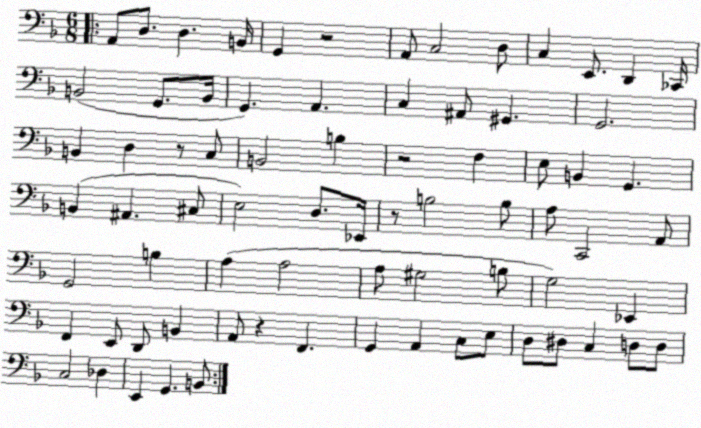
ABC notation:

X:1
T:
M:6/8
L:1/8
K:F clef=bass
|: A,, D,3/2 D,3 =B,,/2 | G,,2 z4 | A,, C,4 D, | C,2 E,,3/2 D,,2 _C,,/2 |
(=B,,4 G,,3/2 =B,,/2 | G,,3) A,,3 | C,2 ^A,, ^G,,3 | G,,6 |
=B,,2 D,2 z C, | =B,,4 =B,2 | z4 F,2 | E, =B,,2 G,,3 |
(=B,,2 ^A,,3 ^C, | E,4) D,3/2 _E,,/2 | z =B,4 =B, | A, C,,4 A,, |
G,,4 =B,2 | (A,2 A,4 | A, ^G,4 =B, | G,4) _E,,2 |
F,,2 E,, D,, =B,,2 | A,, z2 F,,3 | G,,2 A,,2 C, E, | D, ^D, C,2 =D, =D, |
C,4 _D,2 | E,,2 G,,3 =B,, :|